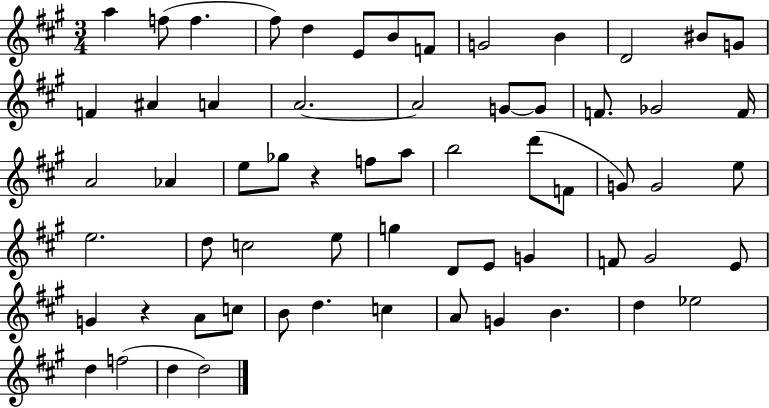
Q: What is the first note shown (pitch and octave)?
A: A5